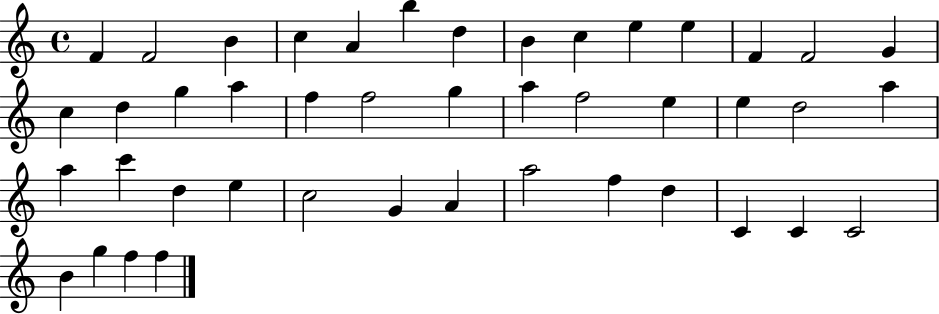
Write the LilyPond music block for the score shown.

{
  \clef treble
  \time 4/4
  \defaultTimeSignature
  \key c \major
  f'4 f'2 b'4 | c''4 a'4 b''4 d''4 | b'4 c''4 e''4 e''4 | f'4 f'2 g'4 | \break c''4 d''4 g''4 a''4 | f''4 f''2 g''4 | a''4 f''2 e''4 | e''4 d''2 a''4 | \break a''4 c'''4 d''4 e''4 | c''2 g'4 a'4 | a''2 f''4 d''4 | c'4 c'4 c'2 | \break b'4 g''4 f''4 f''4 | \bar "|."
}